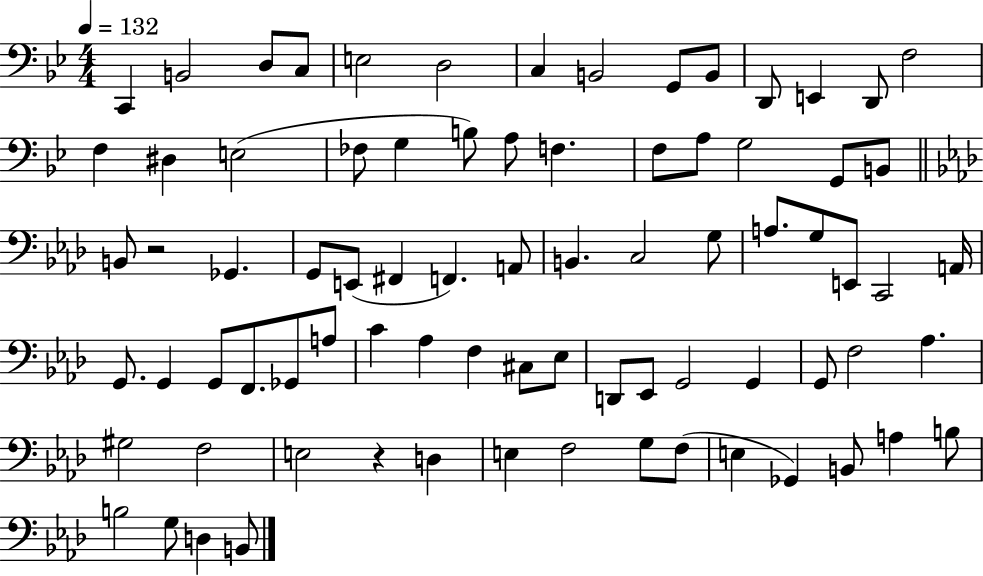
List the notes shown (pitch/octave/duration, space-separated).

C2/q B2/h D3/e C3/e E3/h D3/h C3/q B2/h G2/e B2/e D2/e E2/q D2/e F3/h F3/q D#3/q E3/h Fb3/e G3/q B3/e A3/e F3/q. F3/e A3/e G3/h G2/e B2/e B2/e R/h Gb2/q. G2/e E2/e F#2/q F2/q. A2/e B2/q. C3/h G3/e A3/e. G3/e E2/e C2/h A2/s G2/e. G2/q G2/e F2/e. Gb2/e A3/e C4/q Ab3/q F3/q C#3/e Eb3/e D2/e Eb2/e G2/h G2/q G2/e F3/h Ab3/q. G#3/h F3/h E3/h R/q D3/q E3/q F3/h G3/e F3/e E3/q Gb2/q B2/e A3/q B3/e B3/h G3/e D3/q B2/e